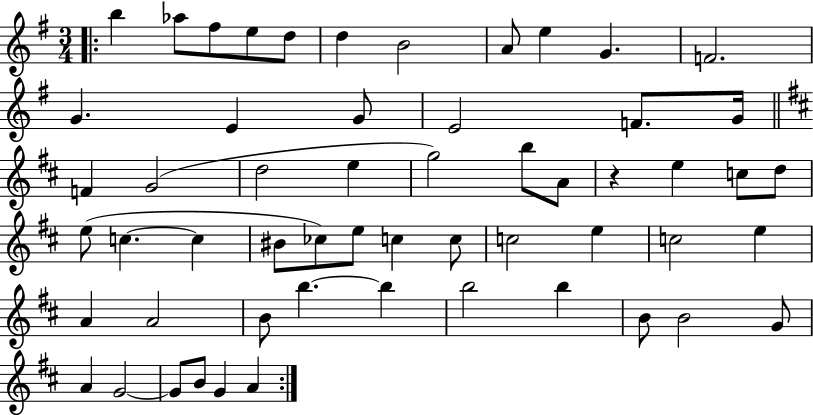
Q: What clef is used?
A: treble